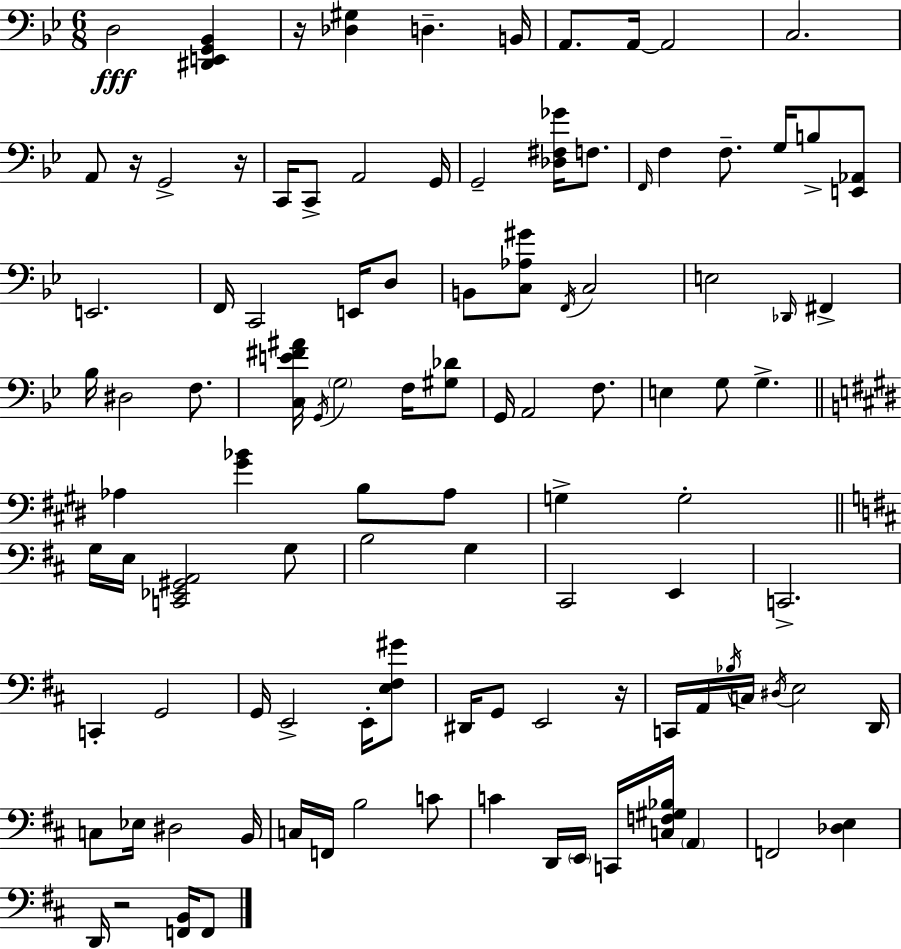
{
  \clef bass
  \numericTimeSignature
  \time 6/8
  \key g \minor
  d2\fff <dis, e, g, bes,>4 | r16 <des gis>4 d4.-- b,16 | a,8. a,16~ a,2 | c2. | \break a,8 r16 g,2-> r16 | c,16 c,8-> a,2 g,16 | g,2-- <des fis ges'>16 f8. | \grace { f,16 } f4 f8.-- g16 b8-> <e, aes,>8 | \break e,2. | f,16 c,2 e,16 d8 | b,8 <c aes gis'>8 \acciaccatura { f,16 } c2 | e2 \grace { des,16 } fis,4-> | \break bes16 dis2 f8. | <c e' fis' ais'>16 \acciaccatura { g,16 } \parenthesize g2 f16 <gis des'>8 | g,16 a,2 f8. | e4 g8 g4.-> | \break \bar "||" \break \key e \major aes4 <gis' bes'>4 b8 aes8 | g4-> g2-. | \bar "||" \break \key d \major g16 e16 <c, ees, gis, a,>2 g8 | b2 g4 | cis,2 e,4 | c,2.-> | \break c,4-. g,2 | g,16 e,2-> e,16-. <e fis gis'>8 | dis,16 g,8 e,2 r16 | c,16 a,16 \acciaccatura { bes16 } c16 \acciaccatura { dis16 } e2 d,16 | \break c8 ees16 dis2 b,16 | c16 f,16 b2 c'8 | c'4 d,16 \parenthesize e,16 c,16 <c f gis bes>16 \parenthesize a,4 | f,2 <des e>4 | \break d,16 r2 <f, b,>16 f,8 | \bar "|."
}